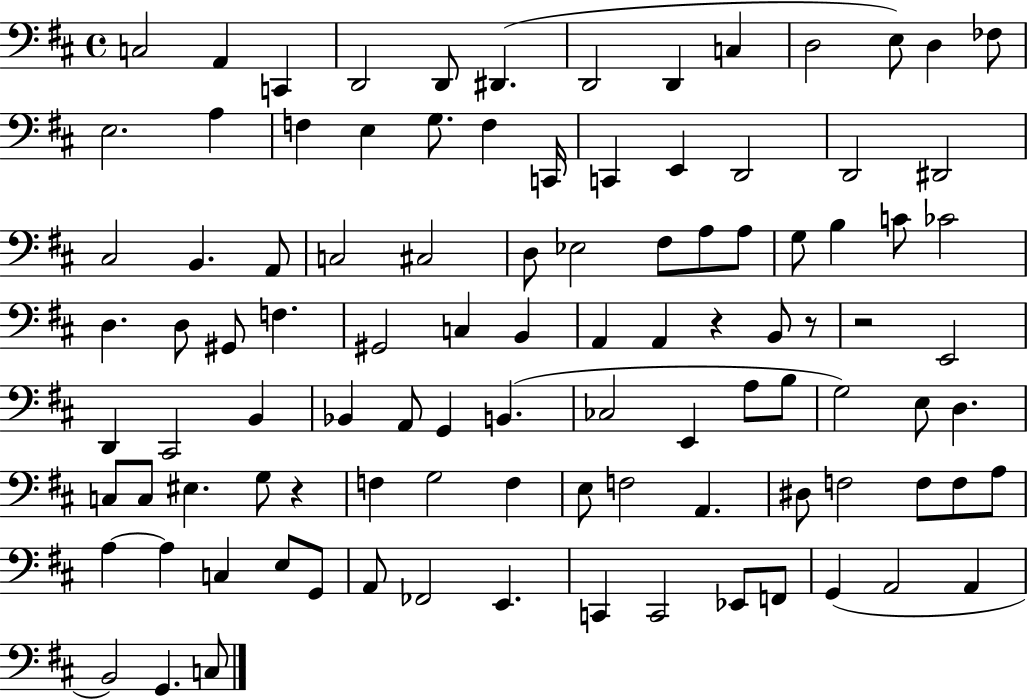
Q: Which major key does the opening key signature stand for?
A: D major